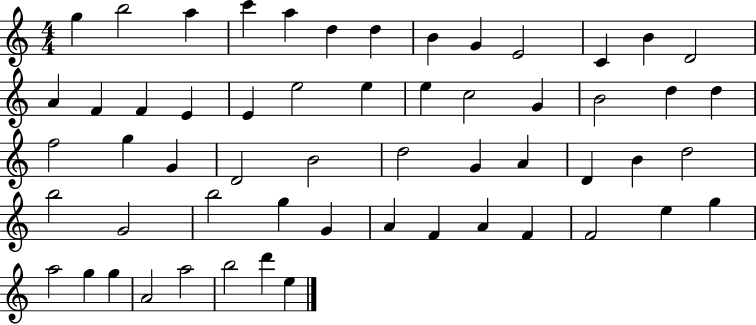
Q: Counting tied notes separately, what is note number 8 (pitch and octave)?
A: B4